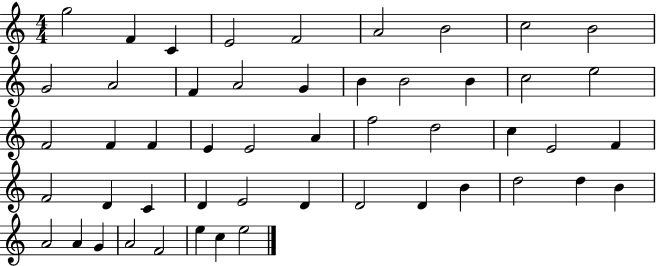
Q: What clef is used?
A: treble